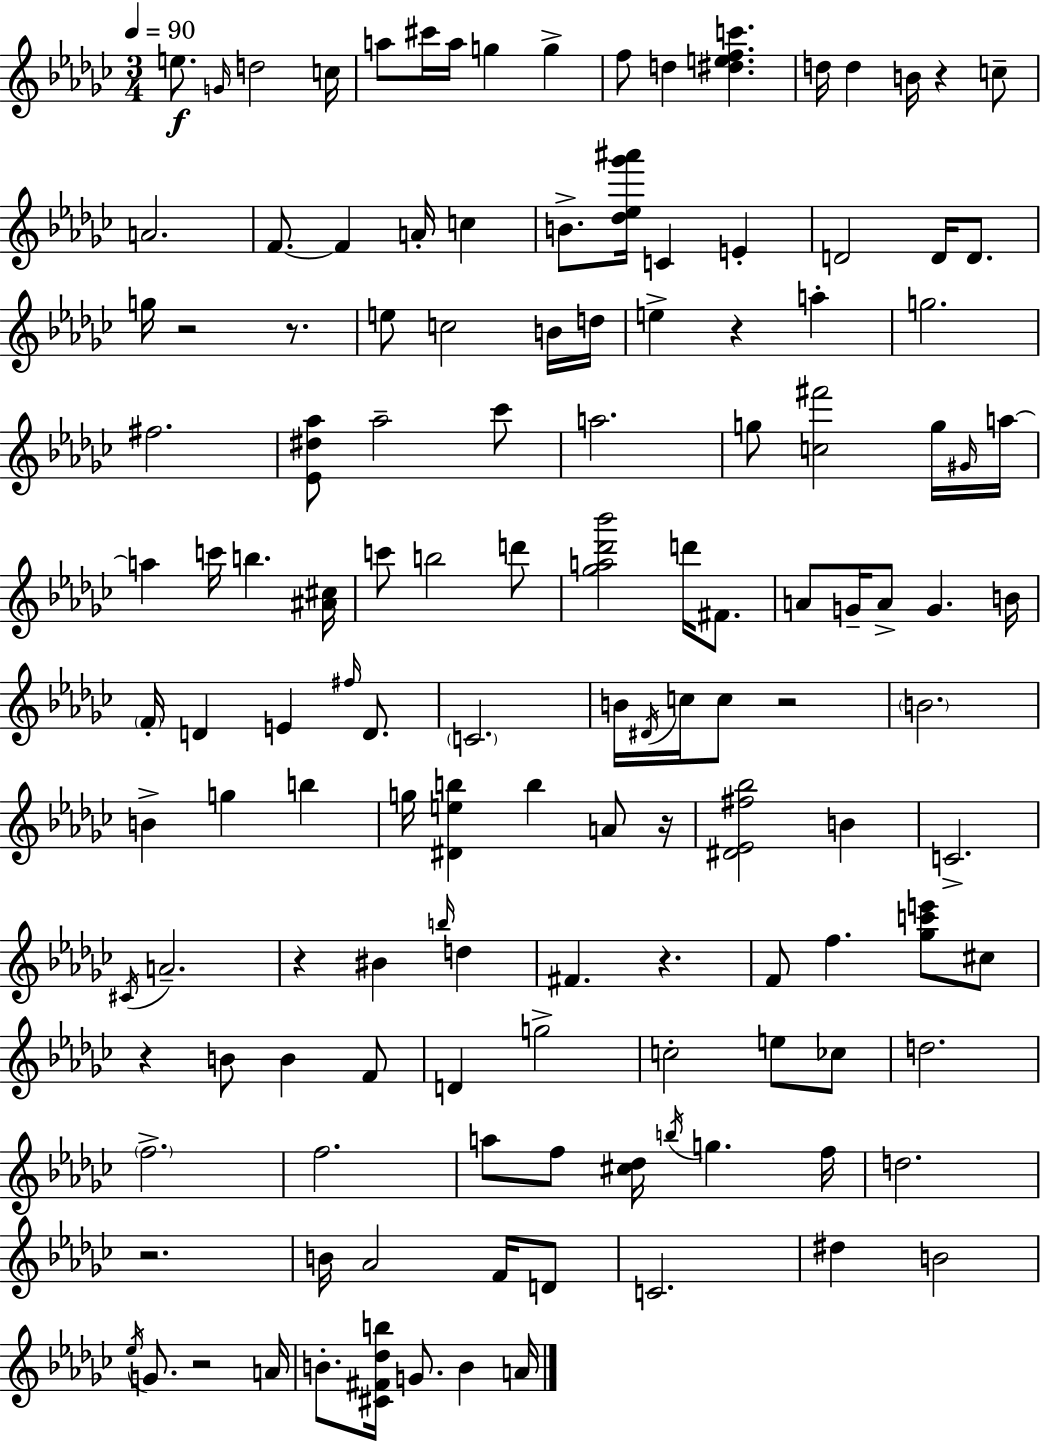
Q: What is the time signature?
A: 3/4